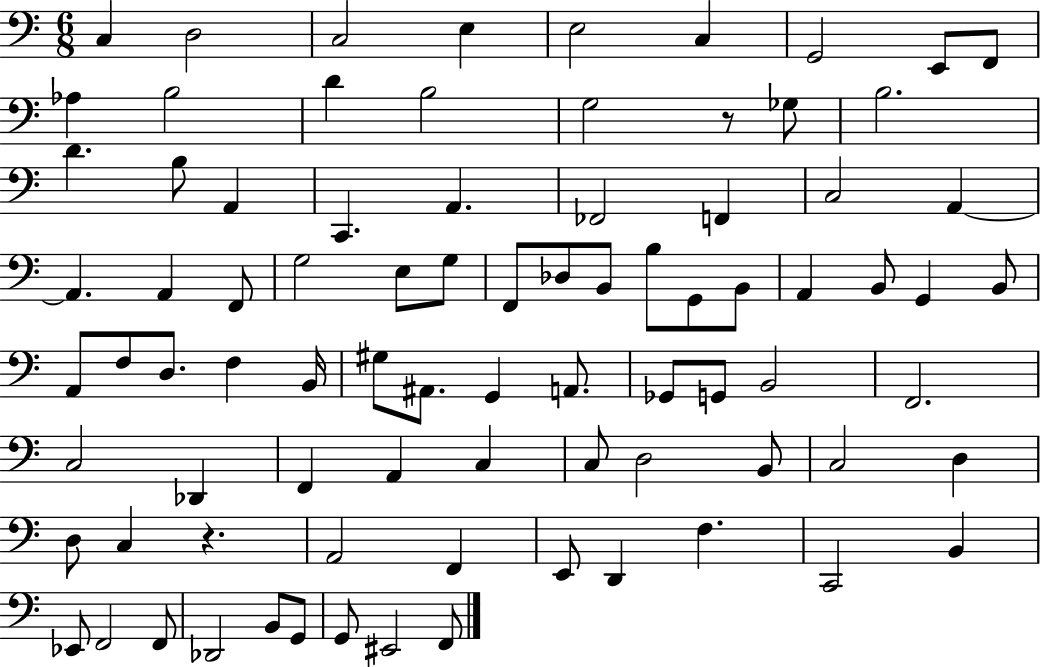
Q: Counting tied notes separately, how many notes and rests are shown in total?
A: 84